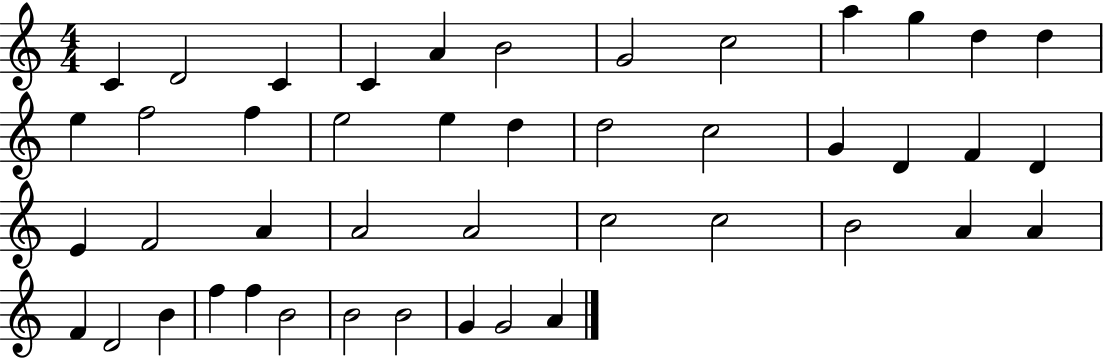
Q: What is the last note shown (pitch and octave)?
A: A4